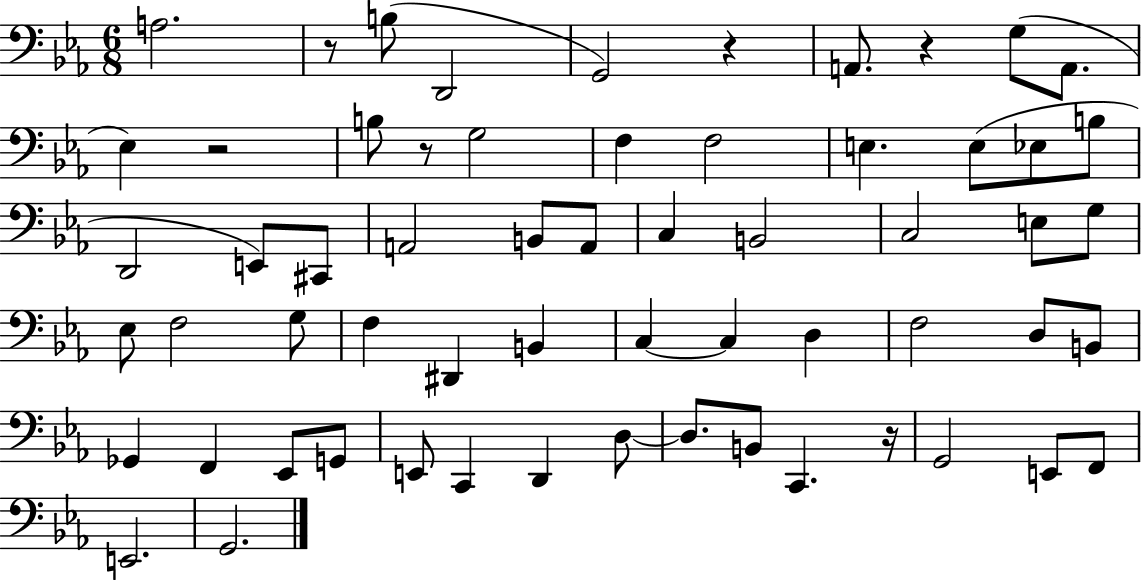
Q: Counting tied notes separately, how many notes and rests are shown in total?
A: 61